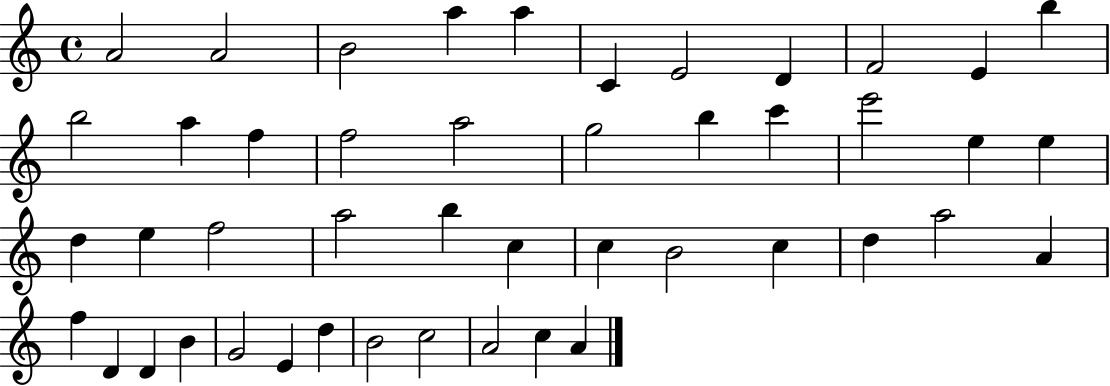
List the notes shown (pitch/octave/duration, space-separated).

A4/h A4/h B4/h A5/q A5/q C4/q E4/h D4/q F4/h E4/q B5/q B5/h A5/q F5/q F5/h A5/h G5/h B5/q C6/q E6/h E5/q E5/q D5/q E5/q F5/h A5/h B5/q C5/q C5/q B4/h C5/q D5/q A5/h A4/q F5/q D4/q D4/q B4/q G4/h E4/q D5/q B4/h C5/h A4/h C5/q A4/q